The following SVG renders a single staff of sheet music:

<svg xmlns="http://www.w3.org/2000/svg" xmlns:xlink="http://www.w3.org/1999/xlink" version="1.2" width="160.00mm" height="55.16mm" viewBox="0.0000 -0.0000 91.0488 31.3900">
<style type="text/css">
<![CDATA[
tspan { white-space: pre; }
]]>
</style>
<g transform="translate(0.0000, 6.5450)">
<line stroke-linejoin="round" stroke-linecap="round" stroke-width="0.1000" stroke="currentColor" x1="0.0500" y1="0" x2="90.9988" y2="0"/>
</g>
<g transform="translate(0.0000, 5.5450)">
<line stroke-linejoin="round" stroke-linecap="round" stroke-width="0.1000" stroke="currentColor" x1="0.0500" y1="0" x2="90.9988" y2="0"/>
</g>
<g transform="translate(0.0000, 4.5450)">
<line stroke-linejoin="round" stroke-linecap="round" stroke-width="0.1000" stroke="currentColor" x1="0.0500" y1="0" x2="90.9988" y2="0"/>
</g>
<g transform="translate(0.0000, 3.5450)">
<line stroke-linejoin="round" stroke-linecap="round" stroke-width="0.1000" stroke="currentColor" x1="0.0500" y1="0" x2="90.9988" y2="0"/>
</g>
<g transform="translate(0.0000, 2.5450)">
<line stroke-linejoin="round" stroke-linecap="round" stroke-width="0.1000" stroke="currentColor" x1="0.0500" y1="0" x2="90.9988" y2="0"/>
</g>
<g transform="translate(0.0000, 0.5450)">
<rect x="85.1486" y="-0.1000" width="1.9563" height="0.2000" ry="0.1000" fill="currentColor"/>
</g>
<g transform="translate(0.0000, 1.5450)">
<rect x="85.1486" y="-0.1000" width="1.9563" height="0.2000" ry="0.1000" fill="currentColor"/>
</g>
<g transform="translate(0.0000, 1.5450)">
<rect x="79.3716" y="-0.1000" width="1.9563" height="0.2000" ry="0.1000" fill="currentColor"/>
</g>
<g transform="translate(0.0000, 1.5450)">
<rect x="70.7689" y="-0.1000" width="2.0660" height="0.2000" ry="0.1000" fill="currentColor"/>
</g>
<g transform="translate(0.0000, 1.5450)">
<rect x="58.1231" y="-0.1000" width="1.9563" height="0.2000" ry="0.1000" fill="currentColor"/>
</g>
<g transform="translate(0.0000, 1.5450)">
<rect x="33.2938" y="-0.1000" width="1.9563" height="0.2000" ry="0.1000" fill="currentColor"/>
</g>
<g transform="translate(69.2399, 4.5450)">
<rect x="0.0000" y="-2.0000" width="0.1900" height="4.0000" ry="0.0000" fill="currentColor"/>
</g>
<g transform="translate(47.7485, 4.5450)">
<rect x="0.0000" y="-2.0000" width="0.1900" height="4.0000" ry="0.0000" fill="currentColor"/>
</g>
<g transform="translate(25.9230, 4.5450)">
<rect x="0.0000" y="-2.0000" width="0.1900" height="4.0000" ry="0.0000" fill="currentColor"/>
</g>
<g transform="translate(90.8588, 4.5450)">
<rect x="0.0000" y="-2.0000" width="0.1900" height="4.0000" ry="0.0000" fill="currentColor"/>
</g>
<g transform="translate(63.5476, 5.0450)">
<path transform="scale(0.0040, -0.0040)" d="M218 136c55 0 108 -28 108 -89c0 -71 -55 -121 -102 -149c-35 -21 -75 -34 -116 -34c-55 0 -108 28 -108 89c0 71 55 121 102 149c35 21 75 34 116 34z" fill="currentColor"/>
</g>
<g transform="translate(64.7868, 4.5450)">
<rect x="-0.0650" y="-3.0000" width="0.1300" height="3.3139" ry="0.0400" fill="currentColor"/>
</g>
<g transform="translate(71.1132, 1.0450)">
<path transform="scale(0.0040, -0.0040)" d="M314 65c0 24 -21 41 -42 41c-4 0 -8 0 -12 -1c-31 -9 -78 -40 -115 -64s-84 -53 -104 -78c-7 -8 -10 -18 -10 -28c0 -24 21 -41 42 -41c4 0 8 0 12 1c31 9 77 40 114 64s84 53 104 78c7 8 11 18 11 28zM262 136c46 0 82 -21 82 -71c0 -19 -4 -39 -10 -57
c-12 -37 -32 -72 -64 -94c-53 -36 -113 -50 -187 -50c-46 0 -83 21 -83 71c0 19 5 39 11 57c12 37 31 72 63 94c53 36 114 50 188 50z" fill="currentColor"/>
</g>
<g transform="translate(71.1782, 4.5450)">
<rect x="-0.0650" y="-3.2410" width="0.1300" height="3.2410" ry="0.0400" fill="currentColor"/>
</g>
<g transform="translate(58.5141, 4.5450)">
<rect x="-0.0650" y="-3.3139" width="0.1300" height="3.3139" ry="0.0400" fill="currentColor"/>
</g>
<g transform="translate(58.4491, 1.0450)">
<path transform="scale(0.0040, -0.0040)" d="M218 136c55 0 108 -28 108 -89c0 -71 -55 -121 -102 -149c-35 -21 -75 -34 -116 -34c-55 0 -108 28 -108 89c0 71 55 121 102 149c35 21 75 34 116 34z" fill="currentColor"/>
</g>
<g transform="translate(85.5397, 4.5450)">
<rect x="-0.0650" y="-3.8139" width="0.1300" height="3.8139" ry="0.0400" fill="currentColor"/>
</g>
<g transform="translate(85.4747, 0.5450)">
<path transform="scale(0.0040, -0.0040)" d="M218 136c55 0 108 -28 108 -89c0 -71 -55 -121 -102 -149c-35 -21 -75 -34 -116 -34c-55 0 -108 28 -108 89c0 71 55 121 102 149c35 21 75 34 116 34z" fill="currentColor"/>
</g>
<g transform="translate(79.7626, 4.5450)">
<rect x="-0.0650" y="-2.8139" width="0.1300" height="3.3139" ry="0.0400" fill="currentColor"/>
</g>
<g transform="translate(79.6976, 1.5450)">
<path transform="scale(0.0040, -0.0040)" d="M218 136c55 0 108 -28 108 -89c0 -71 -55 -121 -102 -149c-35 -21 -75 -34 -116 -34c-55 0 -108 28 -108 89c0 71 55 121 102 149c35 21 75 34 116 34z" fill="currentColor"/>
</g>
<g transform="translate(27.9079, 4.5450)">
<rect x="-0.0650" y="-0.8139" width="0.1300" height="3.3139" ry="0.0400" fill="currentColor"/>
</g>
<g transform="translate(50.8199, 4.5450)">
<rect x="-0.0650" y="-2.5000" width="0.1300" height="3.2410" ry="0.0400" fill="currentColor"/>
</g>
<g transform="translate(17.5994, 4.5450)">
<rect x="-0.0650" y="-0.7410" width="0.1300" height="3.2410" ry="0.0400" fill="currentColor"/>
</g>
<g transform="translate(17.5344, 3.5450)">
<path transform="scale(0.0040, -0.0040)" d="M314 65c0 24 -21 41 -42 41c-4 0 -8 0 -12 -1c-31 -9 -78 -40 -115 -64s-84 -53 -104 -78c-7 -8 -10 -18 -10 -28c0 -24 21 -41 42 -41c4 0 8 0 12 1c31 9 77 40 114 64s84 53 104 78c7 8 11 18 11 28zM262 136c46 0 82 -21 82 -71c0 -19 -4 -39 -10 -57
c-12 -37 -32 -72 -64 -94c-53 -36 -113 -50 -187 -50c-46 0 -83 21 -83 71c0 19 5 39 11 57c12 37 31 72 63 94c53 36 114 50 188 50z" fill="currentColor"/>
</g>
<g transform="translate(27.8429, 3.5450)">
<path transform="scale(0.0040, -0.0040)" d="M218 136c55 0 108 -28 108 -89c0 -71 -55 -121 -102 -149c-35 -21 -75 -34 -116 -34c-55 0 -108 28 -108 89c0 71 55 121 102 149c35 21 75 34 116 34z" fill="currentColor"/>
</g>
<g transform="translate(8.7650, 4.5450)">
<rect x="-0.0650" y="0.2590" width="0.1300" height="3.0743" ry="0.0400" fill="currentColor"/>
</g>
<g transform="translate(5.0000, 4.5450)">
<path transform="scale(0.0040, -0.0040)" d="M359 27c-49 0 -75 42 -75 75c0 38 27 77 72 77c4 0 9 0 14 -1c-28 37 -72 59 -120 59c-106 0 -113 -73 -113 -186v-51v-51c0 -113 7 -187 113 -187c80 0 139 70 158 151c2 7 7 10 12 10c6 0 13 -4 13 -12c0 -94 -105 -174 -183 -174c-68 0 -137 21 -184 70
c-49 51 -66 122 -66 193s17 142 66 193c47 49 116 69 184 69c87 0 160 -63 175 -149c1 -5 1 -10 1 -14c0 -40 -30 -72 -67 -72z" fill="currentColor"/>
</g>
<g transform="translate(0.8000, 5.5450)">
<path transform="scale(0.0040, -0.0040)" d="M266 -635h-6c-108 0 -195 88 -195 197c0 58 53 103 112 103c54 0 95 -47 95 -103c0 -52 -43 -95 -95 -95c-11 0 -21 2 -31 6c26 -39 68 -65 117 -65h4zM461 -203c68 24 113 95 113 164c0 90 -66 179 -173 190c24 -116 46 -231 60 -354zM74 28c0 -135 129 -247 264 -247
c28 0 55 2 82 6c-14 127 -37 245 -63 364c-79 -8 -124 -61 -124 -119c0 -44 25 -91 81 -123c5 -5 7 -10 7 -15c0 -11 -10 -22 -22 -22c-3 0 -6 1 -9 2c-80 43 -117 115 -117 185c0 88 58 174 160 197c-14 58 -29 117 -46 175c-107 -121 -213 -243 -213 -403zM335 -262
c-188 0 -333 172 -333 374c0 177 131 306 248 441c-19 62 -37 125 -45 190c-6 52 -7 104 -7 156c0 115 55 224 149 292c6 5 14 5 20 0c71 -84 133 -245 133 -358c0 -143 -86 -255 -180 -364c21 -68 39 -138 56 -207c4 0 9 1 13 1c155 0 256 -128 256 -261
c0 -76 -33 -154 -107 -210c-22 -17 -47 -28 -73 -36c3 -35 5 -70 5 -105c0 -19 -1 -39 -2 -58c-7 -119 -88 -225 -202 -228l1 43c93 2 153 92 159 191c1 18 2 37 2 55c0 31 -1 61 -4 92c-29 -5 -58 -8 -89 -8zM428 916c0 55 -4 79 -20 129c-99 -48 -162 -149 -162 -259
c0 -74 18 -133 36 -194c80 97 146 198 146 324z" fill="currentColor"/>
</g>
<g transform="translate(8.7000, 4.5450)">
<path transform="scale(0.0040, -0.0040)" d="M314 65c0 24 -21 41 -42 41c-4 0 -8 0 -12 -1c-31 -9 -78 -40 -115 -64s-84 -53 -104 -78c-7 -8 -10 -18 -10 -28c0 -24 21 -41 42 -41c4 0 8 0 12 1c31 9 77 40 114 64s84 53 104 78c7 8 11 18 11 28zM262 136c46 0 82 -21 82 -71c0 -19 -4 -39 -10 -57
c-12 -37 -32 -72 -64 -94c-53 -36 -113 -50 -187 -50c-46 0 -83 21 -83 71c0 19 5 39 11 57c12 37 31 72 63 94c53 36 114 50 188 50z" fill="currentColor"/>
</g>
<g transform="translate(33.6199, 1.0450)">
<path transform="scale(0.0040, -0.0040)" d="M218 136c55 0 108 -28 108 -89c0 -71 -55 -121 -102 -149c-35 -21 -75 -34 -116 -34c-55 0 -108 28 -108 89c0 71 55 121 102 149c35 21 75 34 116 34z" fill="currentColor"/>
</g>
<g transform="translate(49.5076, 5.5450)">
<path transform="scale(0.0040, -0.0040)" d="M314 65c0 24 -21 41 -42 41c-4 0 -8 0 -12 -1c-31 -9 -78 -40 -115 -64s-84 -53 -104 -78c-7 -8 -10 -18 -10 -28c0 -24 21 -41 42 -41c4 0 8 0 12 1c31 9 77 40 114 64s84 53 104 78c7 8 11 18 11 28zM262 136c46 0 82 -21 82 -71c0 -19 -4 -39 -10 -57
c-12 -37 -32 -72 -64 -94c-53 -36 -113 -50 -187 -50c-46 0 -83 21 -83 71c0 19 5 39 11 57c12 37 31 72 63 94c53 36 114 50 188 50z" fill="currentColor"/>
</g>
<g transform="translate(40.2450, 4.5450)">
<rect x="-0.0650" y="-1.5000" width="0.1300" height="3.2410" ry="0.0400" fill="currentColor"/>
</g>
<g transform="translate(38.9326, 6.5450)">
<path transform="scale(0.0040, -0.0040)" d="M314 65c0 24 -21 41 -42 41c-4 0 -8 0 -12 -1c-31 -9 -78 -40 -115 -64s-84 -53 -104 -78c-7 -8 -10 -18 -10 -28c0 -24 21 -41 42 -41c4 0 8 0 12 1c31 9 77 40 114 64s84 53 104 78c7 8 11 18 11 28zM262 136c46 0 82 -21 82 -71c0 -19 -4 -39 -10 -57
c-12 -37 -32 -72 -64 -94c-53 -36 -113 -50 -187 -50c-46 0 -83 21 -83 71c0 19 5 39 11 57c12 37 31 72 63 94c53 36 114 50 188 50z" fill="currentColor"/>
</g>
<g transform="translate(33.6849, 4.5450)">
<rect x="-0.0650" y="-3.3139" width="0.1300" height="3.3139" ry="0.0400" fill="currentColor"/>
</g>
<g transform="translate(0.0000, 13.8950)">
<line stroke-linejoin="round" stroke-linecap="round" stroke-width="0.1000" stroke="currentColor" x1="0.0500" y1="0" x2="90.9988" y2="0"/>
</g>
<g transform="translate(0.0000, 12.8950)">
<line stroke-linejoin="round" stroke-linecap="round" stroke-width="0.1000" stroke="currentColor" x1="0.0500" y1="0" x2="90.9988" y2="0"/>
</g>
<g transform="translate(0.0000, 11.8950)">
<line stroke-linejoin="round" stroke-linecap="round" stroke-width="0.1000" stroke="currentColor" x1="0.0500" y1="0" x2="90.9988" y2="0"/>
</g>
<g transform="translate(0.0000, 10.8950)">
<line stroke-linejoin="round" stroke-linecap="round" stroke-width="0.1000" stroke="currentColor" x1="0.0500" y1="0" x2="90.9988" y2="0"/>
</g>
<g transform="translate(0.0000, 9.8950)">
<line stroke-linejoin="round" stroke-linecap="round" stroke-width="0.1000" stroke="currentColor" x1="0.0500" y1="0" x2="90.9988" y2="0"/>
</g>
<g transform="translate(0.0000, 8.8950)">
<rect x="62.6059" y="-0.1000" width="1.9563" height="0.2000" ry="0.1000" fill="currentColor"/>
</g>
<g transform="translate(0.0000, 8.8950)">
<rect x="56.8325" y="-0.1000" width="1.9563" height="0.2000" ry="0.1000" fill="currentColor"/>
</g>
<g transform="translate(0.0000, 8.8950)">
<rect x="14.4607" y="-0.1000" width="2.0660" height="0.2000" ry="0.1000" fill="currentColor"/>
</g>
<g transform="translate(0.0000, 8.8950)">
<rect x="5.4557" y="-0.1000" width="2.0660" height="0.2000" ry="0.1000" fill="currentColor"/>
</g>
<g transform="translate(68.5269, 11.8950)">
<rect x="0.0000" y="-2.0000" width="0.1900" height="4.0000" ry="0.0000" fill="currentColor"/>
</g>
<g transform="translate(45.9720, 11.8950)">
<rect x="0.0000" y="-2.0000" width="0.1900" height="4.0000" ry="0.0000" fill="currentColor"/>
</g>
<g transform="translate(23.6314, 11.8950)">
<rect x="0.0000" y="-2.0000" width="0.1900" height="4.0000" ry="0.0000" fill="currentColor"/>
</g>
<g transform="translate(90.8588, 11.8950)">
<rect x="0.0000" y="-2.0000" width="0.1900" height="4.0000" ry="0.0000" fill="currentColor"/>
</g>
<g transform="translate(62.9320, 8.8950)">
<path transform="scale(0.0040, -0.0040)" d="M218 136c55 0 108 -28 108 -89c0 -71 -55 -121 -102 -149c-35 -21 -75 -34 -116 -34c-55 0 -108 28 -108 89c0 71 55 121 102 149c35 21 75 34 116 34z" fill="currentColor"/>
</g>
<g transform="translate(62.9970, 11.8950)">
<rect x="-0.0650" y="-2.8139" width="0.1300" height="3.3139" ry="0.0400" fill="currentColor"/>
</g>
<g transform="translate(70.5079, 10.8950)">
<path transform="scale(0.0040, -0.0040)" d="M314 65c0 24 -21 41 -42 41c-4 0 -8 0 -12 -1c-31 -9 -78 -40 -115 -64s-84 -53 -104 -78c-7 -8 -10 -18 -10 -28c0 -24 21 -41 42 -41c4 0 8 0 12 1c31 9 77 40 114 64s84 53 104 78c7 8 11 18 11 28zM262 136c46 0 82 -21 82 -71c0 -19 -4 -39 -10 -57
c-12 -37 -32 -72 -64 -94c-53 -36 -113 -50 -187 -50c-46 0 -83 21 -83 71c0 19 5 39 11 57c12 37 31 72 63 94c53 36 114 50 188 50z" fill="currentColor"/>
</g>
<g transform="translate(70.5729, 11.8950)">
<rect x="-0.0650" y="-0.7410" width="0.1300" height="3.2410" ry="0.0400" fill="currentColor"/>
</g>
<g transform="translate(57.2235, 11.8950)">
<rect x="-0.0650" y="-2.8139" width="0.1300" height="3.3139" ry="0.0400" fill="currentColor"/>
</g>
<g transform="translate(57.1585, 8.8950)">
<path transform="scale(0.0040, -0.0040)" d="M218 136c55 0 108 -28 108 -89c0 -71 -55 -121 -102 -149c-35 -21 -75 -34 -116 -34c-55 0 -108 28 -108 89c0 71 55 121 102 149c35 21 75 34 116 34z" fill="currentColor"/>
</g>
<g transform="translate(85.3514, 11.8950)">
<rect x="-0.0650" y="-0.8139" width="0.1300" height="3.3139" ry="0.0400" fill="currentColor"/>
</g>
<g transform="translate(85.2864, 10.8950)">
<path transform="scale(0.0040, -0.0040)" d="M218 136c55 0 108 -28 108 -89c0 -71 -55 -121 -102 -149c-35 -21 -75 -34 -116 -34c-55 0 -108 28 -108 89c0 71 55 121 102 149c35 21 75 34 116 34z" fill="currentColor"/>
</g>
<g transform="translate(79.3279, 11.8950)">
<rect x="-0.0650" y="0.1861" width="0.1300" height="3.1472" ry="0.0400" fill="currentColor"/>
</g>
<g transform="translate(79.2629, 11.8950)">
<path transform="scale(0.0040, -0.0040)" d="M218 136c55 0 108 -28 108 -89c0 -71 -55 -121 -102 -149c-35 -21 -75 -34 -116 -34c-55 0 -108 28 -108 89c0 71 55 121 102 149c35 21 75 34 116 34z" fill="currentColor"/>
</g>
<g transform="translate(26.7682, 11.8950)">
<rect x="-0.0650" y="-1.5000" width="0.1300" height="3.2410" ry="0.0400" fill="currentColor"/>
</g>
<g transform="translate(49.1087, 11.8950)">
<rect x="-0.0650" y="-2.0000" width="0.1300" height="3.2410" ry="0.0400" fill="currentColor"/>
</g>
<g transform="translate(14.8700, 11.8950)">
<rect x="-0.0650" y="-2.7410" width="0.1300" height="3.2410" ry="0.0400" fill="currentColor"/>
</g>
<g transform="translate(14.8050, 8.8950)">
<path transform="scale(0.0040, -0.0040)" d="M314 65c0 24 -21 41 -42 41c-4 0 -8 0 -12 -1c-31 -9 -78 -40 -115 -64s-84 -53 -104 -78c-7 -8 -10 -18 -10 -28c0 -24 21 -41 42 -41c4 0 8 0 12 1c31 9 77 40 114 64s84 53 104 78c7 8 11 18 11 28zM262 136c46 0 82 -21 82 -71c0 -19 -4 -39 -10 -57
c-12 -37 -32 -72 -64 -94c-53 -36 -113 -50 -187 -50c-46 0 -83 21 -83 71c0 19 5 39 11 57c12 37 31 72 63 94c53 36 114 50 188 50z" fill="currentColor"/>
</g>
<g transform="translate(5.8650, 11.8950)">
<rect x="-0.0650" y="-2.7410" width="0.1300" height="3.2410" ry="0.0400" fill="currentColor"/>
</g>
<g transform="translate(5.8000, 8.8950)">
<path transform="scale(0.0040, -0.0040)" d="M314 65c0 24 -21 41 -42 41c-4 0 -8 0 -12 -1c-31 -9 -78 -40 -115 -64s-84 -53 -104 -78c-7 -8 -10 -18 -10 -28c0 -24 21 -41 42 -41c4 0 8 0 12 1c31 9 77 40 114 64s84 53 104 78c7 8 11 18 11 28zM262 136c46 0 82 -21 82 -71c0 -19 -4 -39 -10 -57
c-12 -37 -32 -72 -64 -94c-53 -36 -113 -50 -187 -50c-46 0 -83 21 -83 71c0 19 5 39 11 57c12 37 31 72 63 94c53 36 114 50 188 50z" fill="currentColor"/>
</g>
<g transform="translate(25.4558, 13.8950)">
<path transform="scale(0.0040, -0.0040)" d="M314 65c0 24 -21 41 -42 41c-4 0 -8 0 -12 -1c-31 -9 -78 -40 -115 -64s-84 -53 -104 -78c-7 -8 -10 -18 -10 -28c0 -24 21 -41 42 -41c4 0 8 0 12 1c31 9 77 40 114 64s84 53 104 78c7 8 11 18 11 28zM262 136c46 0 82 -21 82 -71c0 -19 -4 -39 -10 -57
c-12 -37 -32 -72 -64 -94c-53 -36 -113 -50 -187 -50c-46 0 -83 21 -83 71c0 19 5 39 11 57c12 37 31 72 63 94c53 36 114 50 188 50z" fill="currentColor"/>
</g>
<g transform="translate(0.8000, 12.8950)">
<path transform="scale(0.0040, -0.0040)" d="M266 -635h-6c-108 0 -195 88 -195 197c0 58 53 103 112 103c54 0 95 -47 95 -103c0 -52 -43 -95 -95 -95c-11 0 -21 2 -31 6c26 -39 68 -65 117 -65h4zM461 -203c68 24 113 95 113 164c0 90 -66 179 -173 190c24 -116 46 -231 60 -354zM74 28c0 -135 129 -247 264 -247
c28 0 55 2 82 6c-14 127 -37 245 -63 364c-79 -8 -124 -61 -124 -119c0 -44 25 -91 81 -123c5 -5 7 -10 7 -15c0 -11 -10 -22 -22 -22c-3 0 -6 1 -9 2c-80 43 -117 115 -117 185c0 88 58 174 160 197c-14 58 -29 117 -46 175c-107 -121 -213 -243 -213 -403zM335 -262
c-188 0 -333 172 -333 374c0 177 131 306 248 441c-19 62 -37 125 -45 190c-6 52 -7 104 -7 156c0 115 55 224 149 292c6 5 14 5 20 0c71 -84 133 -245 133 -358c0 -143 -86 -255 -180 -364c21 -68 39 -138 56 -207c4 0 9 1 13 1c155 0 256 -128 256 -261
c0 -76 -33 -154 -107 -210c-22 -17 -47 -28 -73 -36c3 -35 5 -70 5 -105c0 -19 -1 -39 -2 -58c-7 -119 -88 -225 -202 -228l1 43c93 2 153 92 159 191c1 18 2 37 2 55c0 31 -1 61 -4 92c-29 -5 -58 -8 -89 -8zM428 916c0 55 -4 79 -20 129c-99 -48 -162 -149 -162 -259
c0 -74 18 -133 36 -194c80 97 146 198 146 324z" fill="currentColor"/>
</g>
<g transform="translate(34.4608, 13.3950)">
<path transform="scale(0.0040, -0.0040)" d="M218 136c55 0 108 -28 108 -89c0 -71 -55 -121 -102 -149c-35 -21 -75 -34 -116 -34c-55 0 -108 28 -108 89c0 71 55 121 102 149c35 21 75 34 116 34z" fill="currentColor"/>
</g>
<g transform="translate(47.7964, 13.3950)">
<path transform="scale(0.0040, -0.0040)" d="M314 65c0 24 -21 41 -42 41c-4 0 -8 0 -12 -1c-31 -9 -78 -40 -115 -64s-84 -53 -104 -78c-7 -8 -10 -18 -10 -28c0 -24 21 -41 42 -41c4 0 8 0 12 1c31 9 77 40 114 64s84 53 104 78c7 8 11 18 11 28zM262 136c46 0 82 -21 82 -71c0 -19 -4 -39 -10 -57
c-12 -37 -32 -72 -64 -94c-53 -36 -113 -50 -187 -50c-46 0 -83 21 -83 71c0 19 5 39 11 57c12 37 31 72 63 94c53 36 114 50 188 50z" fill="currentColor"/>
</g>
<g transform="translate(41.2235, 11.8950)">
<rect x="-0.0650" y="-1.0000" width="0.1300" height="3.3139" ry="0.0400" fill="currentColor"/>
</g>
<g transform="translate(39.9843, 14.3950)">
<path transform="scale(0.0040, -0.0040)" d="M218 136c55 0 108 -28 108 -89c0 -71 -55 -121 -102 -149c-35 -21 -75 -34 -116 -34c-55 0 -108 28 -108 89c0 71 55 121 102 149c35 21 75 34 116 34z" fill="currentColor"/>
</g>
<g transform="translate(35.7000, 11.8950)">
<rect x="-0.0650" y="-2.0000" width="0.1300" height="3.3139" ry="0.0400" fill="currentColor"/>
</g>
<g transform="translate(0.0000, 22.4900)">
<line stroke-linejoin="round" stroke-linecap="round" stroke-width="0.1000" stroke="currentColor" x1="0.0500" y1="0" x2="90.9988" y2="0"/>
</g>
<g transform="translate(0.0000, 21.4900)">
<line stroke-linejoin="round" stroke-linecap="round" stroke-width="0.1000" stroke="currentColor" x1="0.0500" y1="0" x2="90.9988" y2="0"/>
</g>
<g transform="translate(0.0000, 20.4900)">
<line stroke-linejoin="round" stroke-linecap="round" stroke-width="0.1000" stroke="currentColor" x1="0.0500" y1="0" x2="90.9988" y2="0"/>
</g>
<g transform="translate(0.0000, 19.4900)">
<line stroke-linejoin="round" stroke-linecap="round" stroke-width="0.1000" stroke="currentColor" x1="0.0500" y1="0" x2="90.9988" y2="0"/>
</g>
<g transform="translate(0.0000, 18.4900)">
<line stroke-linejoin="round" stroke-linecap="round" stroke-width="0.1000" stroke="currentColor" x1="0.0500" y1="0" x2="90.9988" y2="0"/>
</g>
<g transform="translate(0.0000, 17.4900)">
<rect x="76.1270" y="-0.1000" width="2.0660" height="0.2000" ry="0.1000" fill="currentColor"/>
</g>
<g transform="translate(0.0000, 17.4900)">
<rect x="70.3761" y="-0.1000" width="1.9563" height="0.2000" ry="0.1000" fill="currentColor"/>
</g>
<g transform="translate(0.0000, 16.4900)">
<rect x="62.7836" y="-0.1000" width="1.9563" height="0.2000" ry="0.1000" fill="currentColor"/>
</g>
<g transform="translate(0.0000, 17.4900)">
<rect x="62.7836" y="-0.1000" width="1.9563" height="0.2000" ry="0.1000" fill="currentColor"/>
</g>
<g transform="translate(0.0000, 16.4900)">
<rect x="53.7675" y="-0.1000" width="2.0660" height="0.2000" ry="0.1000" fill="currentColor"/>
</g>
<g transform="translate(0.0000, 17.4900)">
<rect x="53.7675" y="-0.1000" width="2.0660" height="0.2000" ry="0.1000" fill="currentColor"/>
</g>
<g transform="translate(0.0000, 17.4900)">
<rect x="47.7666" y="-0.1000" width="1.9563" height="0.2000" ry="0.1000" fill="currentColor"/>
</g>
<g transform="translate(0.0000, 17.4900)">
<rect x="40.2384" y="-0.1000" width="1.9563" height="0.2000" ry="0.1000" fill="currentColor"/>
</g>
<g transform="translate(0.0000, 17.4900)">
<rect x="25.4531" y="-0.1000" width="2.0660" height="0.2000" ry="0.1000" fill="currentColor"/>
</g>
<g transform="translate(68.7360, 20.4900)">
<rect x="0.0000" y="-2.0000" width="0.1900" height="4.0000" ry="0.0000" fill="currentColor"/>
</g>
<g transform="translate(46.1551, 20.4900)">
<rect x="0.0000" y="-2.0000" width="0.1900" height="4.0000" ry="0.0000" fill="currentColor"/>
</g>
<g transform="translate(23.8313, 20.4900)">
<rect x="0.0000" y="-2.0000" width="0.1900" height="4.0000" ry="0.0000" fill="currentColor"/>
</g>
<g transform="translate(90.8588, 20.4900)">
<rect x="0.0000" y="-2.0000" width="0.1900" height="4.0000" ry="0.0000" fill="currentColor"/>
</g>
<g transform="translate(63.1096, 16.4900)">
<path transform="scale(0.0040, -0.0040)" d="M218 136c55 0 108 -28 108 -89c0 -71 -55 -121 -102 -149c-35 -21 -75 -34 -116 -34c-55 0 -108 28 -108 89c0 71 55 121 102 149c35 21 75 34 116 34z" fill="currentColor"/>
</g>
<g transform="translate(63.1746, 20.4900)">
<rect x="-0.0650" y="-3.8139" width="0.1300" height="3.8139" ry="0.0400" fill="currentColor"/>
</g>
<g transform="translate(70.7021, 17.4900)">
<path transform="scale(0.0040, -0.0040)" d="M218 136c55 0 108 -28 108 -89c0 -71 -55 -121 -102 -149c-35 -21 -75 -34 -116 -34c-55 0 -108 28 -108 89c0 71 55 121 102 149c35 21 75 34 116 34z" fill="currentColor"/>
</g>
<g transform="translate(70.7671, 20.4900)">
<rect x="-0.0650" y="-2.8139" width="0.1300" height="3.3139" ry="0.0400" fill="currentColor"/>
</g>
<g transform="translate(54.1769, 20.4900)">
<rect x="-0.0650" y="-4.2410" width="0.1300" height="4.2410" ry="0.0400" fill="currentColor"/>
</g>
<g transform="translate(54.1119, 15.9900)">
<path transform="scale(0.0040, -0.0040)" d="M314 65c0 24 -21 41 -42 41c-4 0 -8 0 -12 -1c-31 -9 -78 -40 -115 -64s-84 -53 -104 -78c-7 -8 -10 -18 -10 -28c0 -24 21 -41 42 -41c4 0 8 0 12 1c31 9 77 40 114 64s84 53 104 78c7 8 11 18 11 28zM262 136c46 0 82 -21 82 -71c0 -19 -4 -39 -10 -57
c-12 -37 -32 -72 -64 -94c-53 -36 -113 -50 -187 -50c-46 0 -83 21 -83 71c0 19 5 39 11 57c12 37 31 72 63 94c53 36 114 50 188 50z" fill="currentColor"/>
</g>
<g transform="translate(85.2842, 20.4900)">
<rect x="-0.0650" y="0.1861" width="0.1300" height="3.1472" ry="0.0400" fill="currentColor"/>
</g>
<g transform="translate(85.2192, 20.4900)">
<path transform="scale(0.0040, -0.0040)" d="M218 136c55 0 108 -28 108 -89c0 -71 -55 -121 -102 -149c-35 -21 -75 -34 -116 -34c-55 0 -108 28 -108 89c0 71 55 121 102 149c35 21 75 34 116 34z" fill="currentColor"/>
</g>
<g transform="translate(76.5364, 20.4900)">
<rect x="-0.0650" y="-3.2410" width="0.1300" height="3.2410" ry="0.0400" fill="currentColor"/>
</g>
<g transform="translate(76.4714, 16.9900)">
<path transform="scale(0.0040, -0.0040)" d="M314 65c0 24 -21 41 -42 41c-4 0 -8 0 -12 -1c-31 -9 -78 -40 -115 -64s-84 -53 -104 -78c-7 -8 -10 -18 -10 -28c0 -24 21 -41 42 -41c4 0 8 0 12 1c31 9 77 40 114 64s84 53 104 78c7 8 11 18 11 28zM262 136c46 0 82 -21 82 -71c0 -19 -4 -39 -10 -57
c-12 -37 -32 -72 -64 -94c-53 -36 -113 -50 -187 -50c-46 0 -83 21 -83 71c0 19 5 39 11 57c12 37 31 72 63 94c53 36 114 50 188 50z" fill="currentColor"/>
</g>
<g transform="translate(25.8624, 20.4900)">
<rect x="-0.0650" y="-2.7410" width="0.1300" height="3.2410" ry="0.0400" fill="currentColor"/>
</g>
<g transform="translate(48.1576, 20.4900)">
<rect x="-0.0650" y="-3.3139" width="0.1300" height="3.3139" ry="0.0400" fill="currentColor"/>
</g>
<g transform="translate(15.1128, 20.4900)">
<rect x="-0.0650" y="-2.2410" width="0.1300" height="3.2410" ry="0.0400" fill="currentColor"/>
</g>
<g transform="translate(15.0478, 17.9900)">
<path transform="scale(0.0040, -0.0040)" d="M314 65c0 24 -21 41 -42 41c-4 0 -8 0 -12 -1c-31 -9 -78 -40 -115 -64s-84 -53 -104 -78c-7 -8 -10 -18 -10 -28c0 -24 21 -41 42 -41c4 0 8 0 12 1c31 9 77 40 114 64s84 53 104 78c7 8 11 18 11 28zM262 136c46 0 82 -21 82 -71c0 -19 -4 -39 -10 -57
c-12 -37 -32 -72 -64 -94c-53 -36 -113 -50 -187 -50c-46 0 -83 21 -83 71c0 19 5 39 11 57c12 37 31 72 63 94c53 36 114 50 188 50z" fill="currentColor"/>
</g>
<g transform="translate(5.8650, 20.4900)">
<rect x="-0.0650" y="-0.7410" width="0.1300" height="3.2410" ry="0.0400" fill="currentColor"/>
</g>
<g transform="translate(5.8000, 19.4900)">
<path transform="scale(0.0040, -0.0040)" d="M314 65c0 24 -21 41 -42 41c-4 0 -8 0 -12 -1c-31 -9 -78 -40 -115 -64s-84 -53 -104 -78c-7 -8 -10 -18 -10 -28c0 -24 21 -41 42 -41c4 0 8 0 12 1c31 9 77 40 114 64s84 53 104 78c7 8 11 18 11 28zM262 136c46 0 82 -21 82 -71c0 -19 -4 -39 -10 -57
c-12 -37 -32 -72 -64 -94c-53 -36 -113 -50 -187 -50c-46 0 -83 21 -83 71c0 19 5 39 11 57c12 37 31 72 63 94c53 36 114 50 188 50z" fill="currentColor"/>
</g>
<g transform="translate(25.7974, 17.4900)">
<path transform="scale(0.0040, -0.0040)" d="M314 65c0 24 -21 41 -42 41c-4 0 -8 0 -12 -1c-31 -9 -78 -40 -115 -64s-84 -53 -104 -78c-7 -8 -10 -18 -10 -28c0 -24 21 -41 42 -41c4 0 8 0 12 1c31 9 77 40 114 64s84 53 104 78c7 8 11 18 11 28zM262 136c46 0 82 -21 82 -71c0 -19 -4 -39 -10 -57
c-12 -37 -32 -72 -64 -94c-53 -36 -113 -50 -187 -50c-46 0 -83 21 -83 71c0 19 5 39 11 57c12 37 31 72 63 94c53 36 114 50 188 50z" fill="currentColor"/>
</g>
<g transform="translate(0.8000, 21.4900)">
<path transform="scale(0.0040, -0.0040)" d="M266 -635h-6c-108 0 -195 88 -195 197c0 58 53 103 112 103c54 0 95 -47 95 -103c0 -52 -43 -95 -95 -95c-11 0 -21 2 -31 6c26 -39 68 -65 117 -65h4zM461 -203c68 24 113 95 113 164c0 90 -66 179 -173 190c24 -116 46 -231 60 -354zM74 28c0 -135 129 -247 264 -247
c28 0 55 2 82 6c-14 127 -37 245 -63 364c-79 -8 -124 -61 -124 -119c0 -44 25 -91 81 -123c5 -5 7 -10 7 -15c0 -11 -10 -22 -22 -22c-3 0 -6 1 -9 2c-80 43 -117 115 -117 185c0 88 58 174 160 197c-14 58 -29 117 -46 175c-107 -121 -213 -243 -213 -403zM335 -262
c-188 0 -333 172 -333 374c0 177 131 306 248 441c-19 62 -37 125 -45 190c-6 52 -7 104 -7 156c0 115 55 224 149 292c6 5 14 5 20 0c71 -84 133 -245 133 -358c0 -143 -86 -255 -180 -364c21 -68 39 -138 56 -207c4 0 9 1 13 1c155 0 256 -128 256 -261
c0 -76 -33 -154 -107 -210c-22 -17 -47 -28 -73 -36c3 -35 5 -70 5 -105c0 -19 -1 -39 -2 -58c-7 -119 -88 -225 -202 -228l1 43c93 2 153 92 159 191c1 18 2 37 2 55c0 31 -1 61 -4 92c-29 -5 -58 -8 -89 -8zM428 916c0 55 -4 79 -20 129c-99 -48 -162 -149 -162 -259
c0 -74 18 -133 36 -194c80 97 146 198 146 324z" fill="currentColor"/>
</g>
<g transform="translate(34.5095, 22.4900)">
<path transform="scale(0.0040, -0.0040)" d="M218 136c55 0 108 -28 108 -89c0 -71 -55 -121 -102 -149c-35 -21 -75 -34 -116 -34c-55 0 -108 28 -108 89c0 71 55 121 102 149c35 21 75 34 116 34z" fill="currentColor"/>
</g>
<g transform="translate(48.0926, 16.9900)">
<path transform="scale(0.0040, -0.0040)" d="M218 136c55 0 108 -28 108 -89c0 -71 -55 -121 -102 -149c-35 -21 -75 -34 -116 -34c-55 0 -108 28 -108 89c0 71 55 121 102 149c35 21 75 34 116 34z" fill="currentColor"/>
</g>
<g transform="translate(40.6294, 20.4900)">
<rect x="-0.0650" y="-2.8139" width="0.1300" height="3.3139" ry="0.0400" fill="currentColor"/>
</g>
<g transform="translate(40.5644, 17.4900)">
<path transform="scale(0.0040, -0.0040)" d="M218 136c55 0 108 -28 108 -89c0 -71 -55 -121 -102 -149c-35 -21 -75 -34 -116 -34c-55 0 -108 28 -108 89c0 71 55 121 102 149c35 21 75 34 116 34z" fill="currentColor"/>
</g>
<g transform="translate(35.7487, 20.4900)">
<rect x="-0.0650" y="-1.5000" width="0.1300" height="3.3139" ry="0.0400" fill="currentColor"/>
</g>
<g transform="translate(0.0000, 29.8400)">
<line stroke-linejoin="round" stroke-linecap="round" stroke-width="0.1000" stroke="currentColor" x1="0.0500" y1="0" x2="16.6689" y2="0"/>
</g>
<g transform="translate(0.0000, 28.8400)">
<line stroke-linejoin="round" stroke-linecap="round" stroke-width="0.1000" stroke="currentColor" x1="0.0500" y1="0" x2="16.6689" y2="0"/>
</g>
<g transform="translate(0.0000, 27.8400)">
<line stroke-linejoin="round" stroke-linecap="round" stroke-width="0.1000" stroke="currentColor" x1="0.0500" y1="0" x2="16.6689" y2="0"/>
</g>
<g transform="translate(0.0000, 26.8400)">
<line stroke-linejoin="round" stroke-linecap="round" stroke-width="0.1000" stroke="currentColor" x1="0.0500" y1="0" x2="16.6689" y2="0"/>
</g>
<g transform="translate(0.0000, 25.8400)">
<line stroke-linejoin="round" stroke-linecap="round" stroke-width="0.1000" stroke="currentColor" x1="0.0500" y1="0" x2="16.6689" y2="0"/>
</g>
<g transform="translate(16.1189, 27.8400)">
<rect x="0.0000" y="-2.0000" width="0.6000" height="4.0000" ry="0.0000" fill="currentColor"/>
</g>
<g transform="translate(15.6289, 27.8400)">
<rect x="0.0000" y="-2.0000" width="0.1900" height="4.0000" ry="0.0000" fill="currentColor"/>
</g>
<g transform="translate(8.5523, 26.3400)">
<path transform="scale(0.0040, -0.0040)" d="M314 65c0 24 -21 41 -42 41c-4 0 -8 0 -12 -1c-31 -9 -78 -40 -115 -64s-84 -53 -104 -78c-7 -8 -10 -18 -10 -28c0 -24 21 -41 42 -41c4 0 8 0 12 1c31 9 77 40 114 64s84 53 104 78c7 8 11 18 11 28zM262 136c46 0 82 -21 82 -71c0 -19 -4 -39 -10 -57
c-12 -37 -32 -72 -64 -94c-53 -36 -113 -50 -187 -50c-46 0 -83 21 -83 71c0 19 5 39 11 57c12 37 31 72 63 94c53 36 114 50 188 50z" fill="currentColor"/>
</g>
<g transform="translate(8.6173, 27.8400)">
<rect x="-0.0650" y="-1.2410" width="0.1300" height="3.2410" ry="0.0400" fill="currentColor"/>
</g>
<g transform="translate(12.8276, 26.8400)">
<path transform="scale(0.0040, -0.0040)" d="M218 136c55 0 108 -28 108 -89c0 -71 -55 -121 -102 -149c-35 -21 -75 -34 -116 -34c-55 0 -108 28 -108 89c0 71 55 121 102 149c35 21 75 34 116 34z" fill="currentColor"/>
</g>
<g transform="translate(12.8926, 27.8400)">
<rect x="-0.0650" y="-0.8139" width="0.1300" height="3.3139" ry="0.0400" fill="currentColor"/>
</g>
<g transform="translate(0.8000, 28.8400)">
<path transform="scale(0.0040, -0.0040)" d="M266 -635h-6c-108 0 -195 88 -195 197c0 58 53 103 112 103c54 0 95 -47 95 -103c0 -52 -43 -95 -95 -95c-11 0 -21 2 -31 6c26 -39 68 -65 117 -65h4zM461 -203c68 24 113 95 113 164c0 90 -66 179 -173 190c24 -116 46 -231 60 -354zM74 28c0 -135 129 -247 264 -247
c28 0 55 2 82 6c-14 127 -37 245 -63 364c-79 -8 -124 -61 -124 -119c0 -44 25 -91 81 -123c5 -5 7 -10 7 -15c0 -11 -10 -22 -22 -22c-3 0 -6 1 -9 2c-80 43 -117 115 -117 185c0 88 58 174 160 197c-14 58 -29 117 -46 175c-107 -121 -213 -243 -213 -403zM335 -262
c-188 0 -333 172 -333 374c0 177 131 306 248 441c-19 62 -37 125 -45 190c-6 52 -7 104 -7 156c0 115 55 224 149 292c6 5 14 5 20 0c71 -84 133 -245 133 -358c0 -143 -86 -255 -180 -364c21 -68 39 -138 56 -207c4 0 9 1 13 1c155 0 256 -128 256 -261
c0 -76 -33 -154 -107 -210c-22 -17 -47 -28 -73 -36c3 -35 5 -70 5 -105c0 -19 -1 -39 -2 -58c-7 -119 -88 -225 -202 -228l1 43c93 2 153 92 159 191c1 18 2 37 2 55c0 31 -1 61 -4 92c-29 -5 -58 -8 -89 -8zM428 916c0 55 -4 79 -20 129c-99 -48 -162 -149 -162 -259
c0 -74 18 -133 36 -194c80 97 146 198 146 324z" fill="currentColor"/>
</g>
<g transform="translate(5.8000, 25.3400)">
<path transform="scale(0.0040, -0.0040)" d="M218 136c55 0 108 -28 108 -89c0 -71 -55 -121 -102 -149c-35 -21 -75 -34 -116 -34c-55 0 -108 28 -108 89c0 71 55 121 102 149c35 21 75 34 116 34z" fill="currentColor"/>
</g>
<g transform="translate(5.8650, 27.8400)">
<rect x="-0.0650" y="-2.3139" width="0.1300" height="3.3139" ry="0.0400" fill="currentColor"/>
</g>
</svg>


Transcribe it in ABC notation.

X:1
T:
M:C
L:1/8
K:C
B4 d4 | d2 b2 E4 | G4 b2 A2 | b4 a2 c'2 |
a4 a4 | E4 F2 D2 | F4 a2 a2 | d4 B2 d2 |
d4 g4 | a4 E2 a2 | b2 d'4 c'2 | a2 b4 B2 |
g2 e4 d2 |]